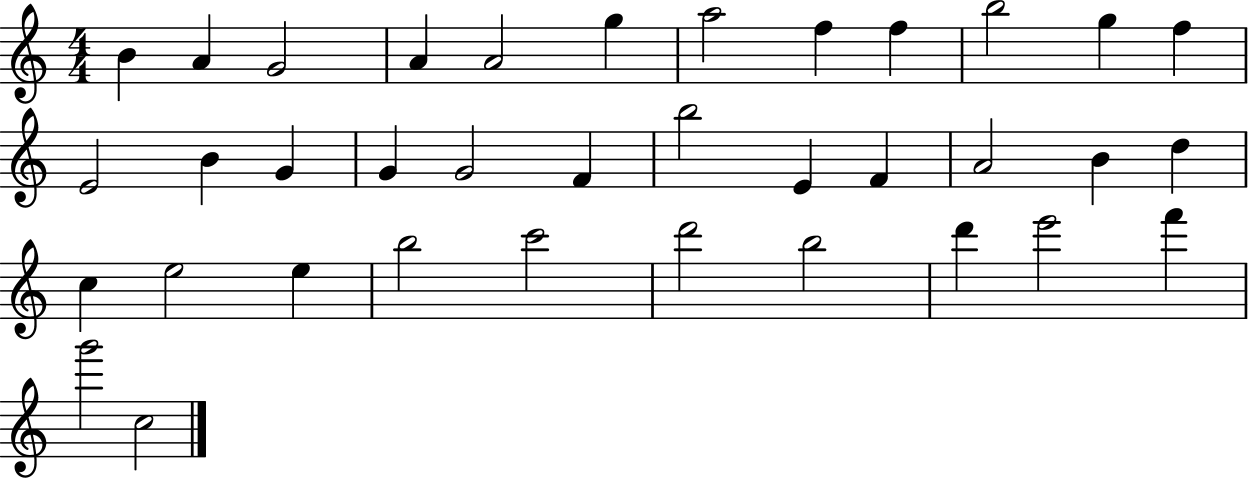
B4/q A4/q G4/h A4/q A4/h G5/q A5/h F5/q F5/q B5/h G5/q F5/q E4/h B4/q G4/q G4/q G4/h F4/q B5/h E4/q F4/q A4/h B4/q D5/q C5/q E5/h E5/q B5/h C6/h D6/h B5/h D6/q E6/h F6/q G6/h C5/h